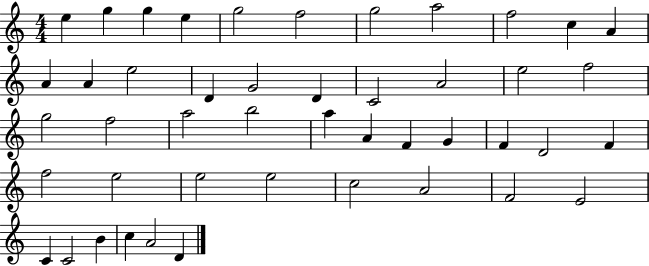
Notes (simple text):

E5/q G5/q G5/q E5/q G5/h F5/h G5/h A5/h F5/h C5/q A4/q A4/q A4/q E5/h D4/q G4/h D4/q C4/h A4/h E5/h F5/h G5/h F5/h A5/h B5/h A5/q A4/q F4/q G4/q F4/q D4/h F4/q F5/h E5/h E5/h E5/h C5/h A4/h F4/h E4/h C4/q C4/h B4/q C5/q A4/h D4/q